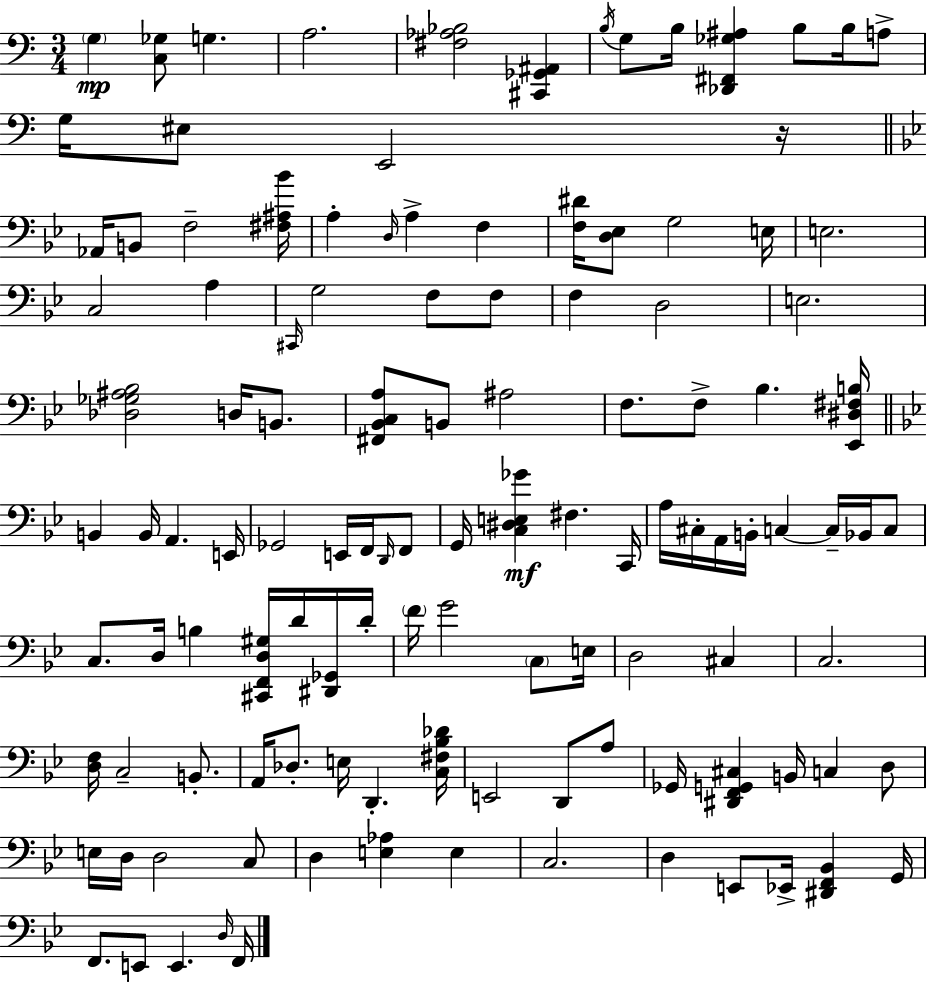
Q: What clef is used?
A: bass